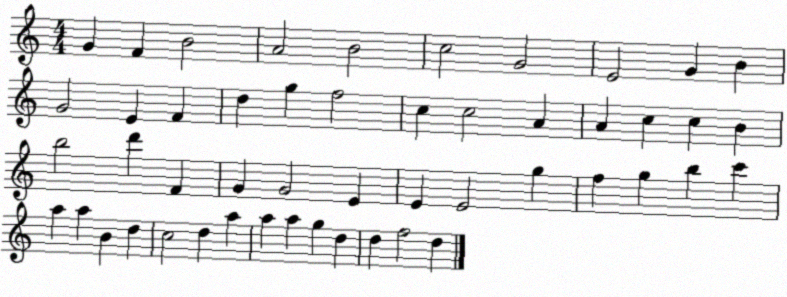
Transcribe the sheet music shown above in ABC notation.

X:1
T:
M:4/4
L:1/8
K:C
G2 F2 B4 | A4 B4 | c4 G4 | E4 G2 B2 |
G4 E2 F2 | d2 g2 f4 | c2 c4 A2 | A2 c2 c2 B2 |
b4 d'2 F2 | G2 G4 E2 | E2 E4 g2 | f2 g2 b2 c'2 |
a2 a2 B2 d2 | c4 d2 a2 | a2 a2 g2 d2 | d2 f4 d2 |]